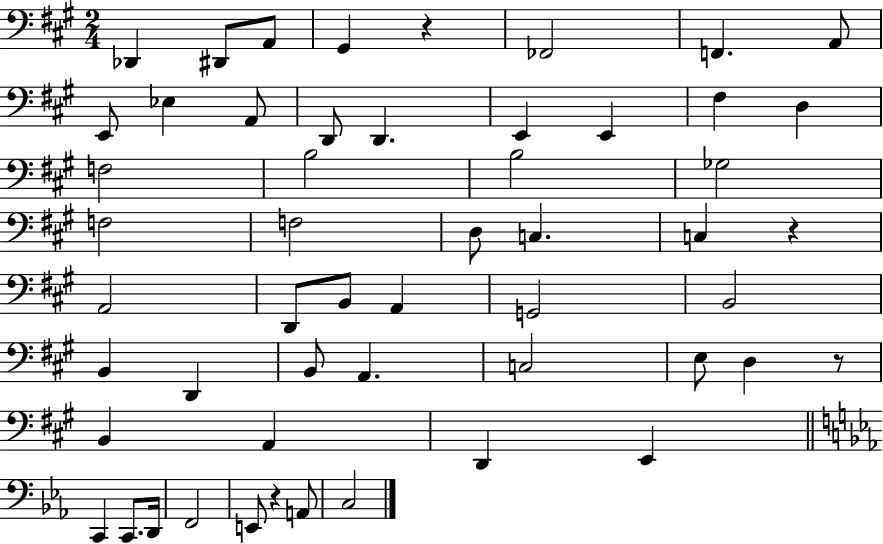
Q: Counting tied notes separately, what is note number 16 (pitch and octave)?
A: D3